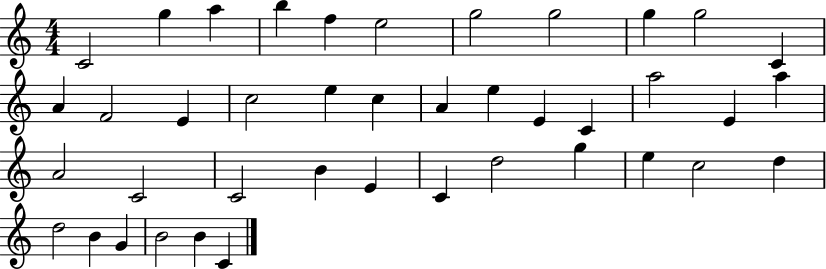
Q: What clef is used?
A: treble